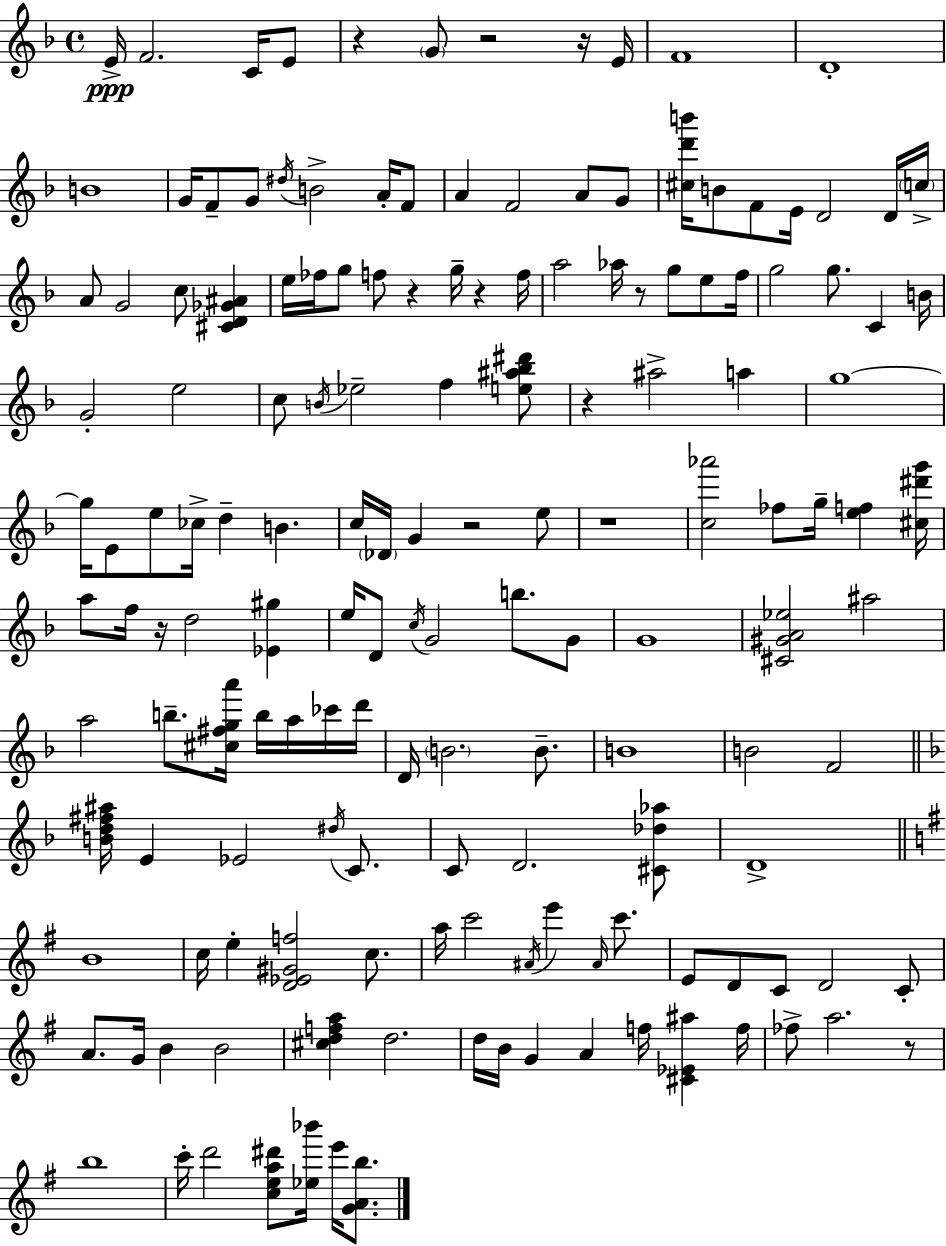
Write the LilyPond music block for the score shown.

{
  \clef treble
  \time 4/4
  \defaultTimeSignature
  \key d \minor
  e'16->\ppp f'2. c'16 e'8 | r4 \parenthesize g'8 r2 r16 e'16 | f'1 | d'1-. | \break b'1 | g'16 f'8-- g'8 \acciaccatura { dis''16 } b'2-> a'16-. f'8 | a'4 f'2 a'8 g'8 | <cis'' d''' b'''>16 b'8 f'8 e'16 d'2 d'16 \parenthesize c''16-> | \break a'8 g'2 c''8 <cis' d' ges' ais'>4 | e''16 fes''16 g''8 f''8 r4 g''16-- r4 f''16 | a''2 aes''16 r8 g''8 e''8 f''16 | g''2 g''8. c'4 b'16 | \break g'2-. e''2 | c''8 \acciaccatura { b'16 } ees''2-- f''4 <e'' ais'' bes'' dis'''>8 | r4 ais''2-> a''4 | g''1~ | \break g''16 e'8 e''8 ces''16-> d''4-- b'4. | c''16 \parenthesize des'16 g'4 r2 e''8 | r1 | <c'' aes'''>2 fes''8 g''16-- <e'' f''>4 <cis'' dis''' g'''>16 | \break a''8 f''16 r16 d''2 <ees' gis''>4 | e''16 d'8 \acciaccatura { c''16 } g'2 b''8. g'8 | g'1 | <cis' gis' a' ees''>2 ais''2 | \break a''2 b''8.-- <cis'' fis'' g'' a'''>16 b''16 a''16 ces'''16 d'''16 | d'16 \parenthesize b'2. b'8.-- | b'1 | b'2 f'2 | \break \bar "||" \break \key f \major <b' d'' fis'' ais''>16 e'4 ees'2 \acciaccatura { dis''16 } c'8. | c'8 d'2. <cis' des'' aes''>8 | d'1-> | \bar "||" \break \key g \major b'1 | c''16 e''4-. <d' ees' gis' f''>2 c''8. | a''16 c'''2 \acciaccatura { ais'16 } e'''4 \grace { ais'16 } c'''8. | e'8 d'8 c'8 d'2 c'8-. | \break a'8. g'16 b'4 b'2 | <cis'' d'' f'' a''>4 d''2. | d''16 b'16 g'4 a'4 f''16 <cis' ees' ais''>4 f''16 | fes''8-> a''2. r8 | \break b''1 | c'''16-. d'''2 <c'' e'' a'' dis'''>8 <ees'' bes'''>16 e'''16 <g' a' b''>8. | \bar "|."
}